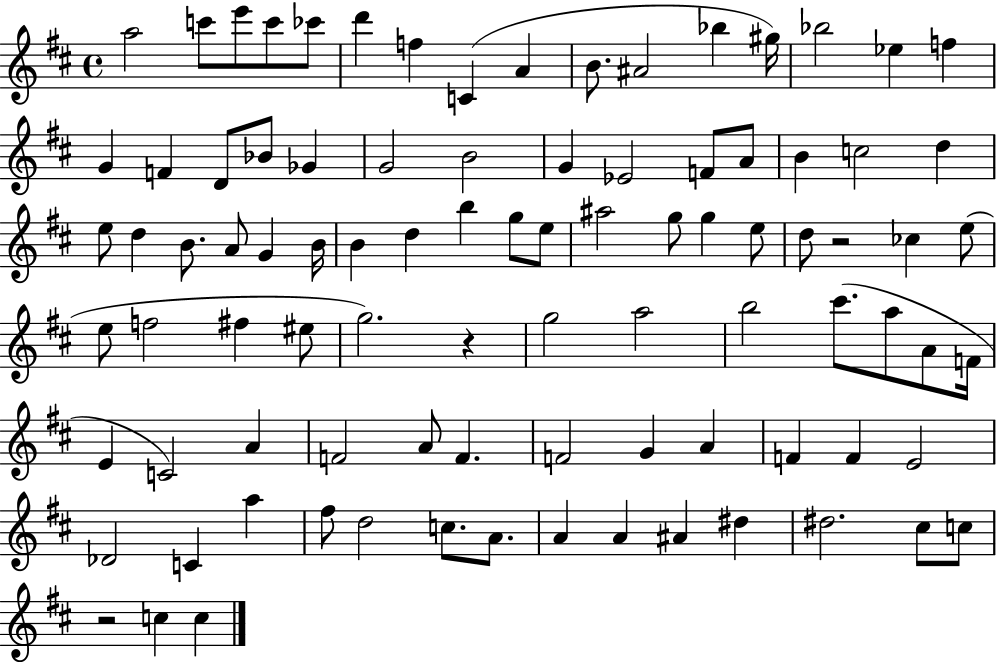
X:1
T:
M:C
L:1/8
K:D
a4 =c' e' =c' _c' | d'2 =f2 (=C2 A2 | B3/2 ^A4 _b2 ^g/2) | _b4 _e2 =f2 |
G2 =F2 D _B _G2 | G4 B4 | G2 _E4 =F A | B2 =c4 d2 |
e d2 B3/2 A G2 B/2 | B2 d2 b2 g e | ^a4 g g2 e | d z4 _c2 (e |
e =f4 ^f2 ^e | g6) z2 | g4 a4 | b4 (c'3/2 a A =F/2 |
E2 =C4) A2 | =F4 A =F3 | =F4 G2 A2 | =F2 =F2 E4 |
_D4 =C2 a2 | f d4 =c3/2 A3/2 | A2 A2 ^A2 ^d2 | ^d6 c =c |
z4 =c2 =c2 |]